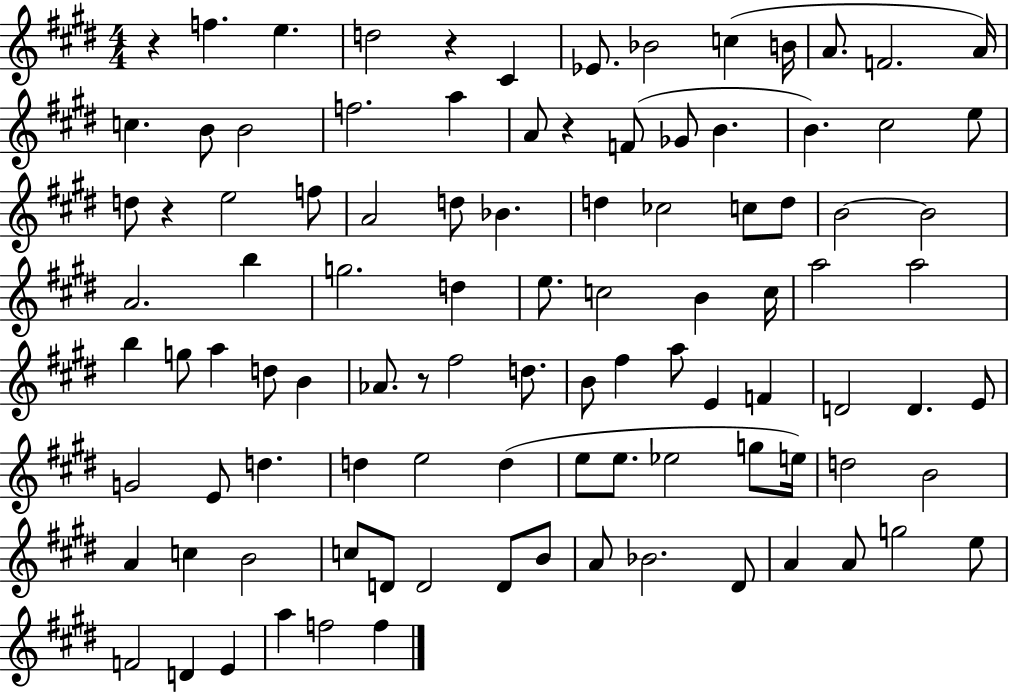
{
  \clef treble
  \numericTimeSignature
  \time 4/4
  \key e \major
  r4 f''4. e''4. | d''2 r4 cis'4 | ees'8. bes'2 c''4( b'16 | a'8. f'2. a'16) | \break c''4. b'8 b'2 | f''2. a''4 | a'8 r4 f'8( ges'8 b'4. | b'4.) cis''2 e''8 | \break d''8 r4 e''2 f''8 | a'2 d''8 bes'4. | d''4 ces''2 c''8 d''8 | b'2~ b'2 | \break a'2. b''4 | g''2. d''4 | e''8. c''2 b'4 c''16 | a''2 a''2 | \break b''4 g''8 a''4 d''8 b'4 | aes'8. r8 fis''2 d''8. | b'8 fis''4 a''8 e'4 f'4 | d'2 d'4. e'8 | \break g'2 e'8 d''4. | d''4 e''2 d''4( | e''8 e''8. ees''2 g''8 e''16) | d''2 b'2 | \break a'4 c''4 b'2 | c''8 d'8 d'2 d'8 b'8 | a'8 bes'2. dis'8 | a'4 a'8 g''2 e''8 | \break f'2 d'4 e'4 | a''4 f''2 f''4 | \bar "|."
}